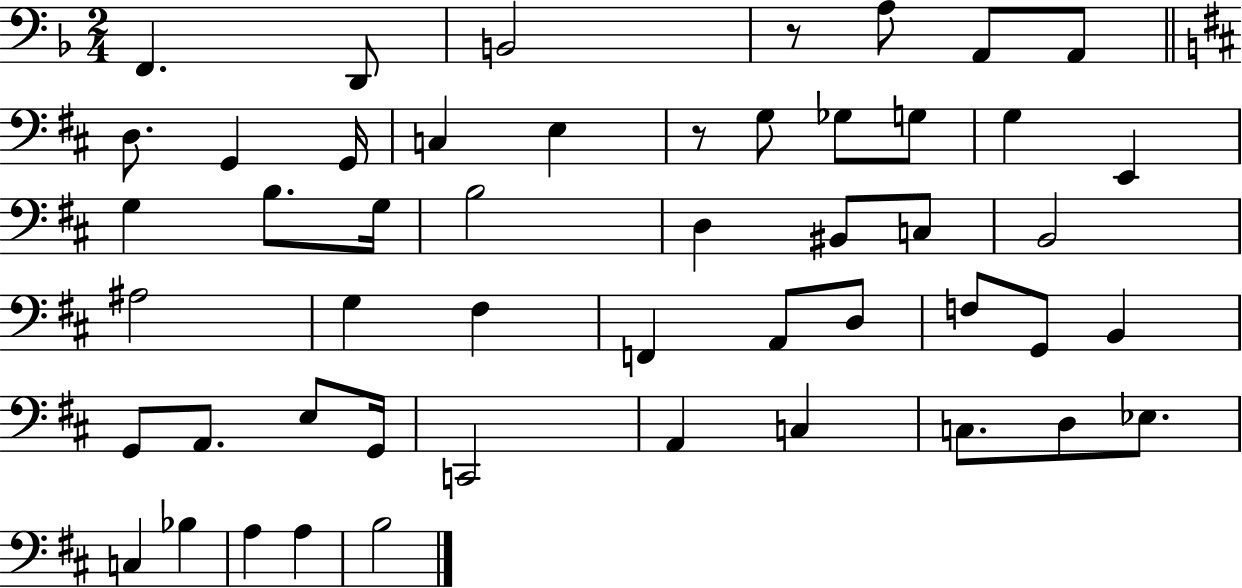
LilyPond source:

{
  \clef bass
  \numericTimeSignature
  \time 2/4
  \key f \major
  f,4. d,8 | b,2 | r8 a8 a,8 a,8 | \bar "||" \break \key d \major d8. g,4 g,16 | c4 e4 | r8 g8 ges8 g8 | g4 e,4 | \break g4 b8. g16 | b2 | d4 bis,8 c8 | b,2 | \break ais2 | g4 fis4 | f,4 a,8 d8 | f8 g,8 b,4 | \break g,8 a,8. e8 g,16 | c,2 | a,4 c4 | c8. d8 ees8. | \break c4 bes4 | a4 a4 | b2 | \bar "|."
}